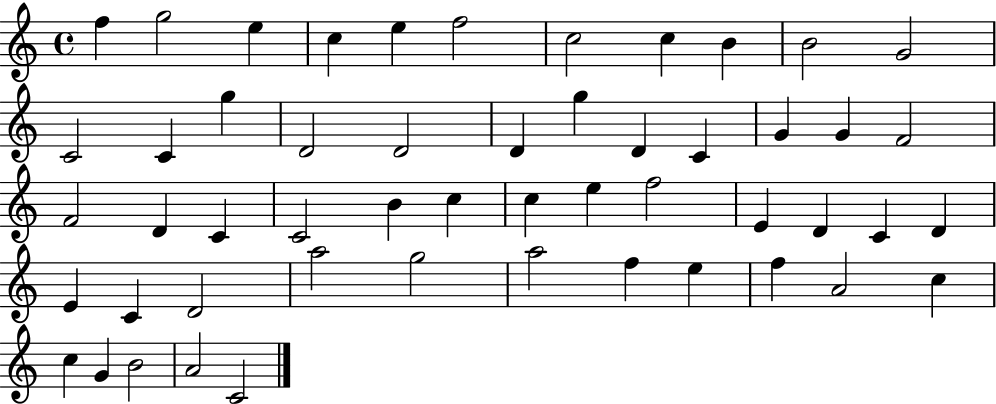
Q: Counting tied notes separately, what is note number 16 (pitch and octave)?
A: D4